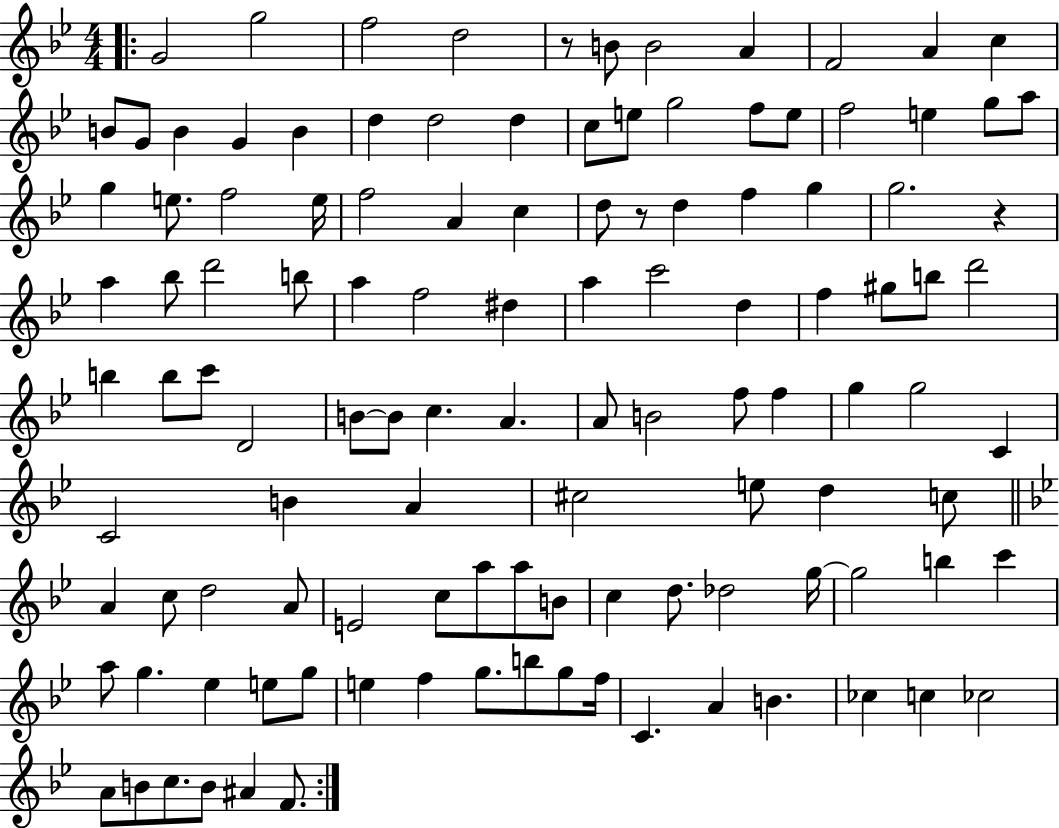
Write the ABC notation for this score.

X:1
T:
M:4/4
L:1/8
K:Bb
|: G4 g4 | f4 d4 | z =B =B4 A2 | F4 A2 c2 |
=B G =B2 G2 =B2 | d2 d4 d2 | c =e g4 f =e | f4 =e2 g a |
g2 =e3/2 f4 =e/2 | f4 A2 c2 | d z d2 f2 g2 | g6 z2 |
a2 b d'4 =b | a2 f4 ^d2 | a2 c'4 d2 | f2 ^g =b d'4 |
=b2 =b c' D4 | =B- =B c3 A3 | A =B4 f f2 | g2 g4 C2 |
C4 =B2 A2 | ^c4 =e d2 =c ||
K:Bb
A2 c d4 A | =E4 c a a =B | c2 d3/2 _d4 g/2- | g4 =b2 c'2 |
a g3 e2 =e g | =e2 f2 g3/2 =b g f/2 | C3 A2 =B3 | _c2 =c2 _c4 |
A =B c3/2 =B ^A2 F3/2 :|